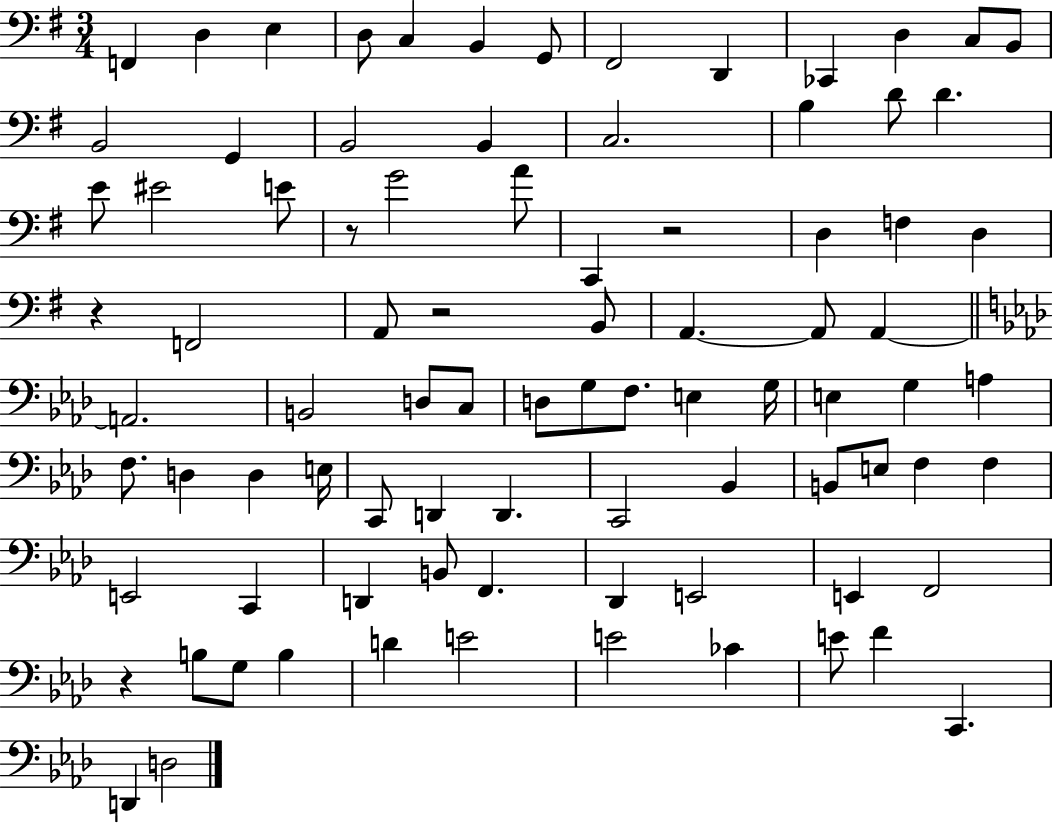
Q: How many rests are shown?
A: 5